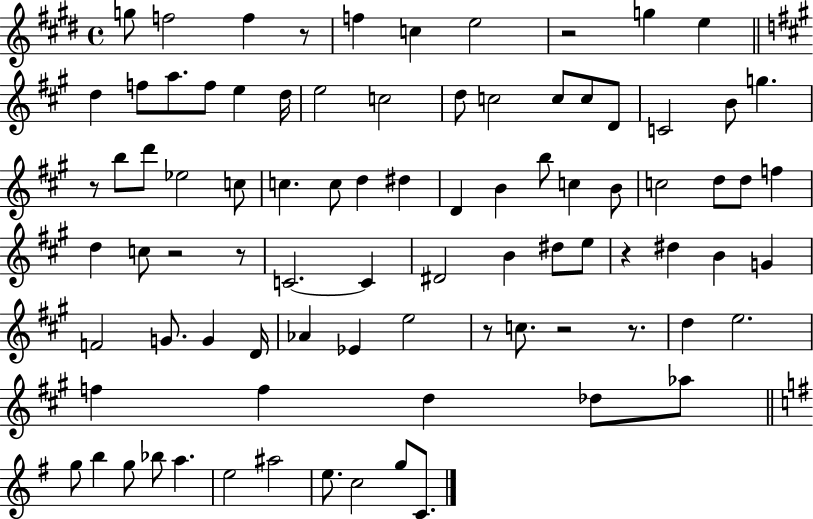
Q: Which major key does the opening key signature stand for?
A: E major